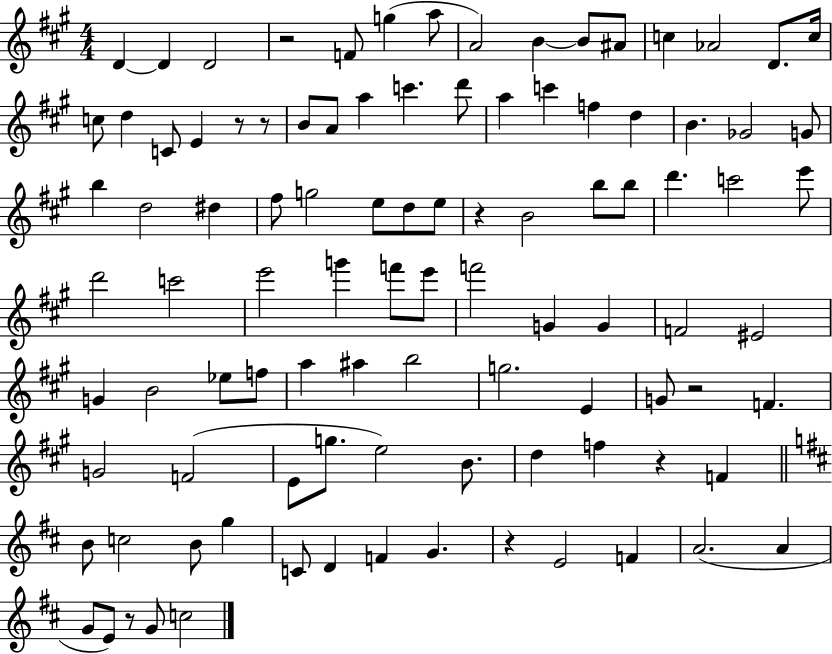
X:1
T:
M:4/4
L:1/8
K:A
D2- D2 D4 | z4 =F (=g2 a | A4) B2- B ^A | =c2 _A4 D3/2 =c/2 |
=c d2 =C E2 z z | B A a2 =c'3 d' | a2 =c'2 =f2 d2 | B3 _G4 =G |
b2 d4 ^d2 | f =g4 e d e | z2 B4 b b | d'3 =c'4 e' |
d'4 =c'4 | e'4 =g'2 =f' e' | =f'4 =G2 =G2 | =F4 ^E4 |
=G2 B4 _e =f | a2 ^a2 b4 | =g6 E2 | =G z4 =F3 |
=G4 (=F4 | E =g3/2 e4) B3/2 | d2 =f2 z2 =F2 ||
K:D
B =c4 B g2 | =C D2 =F2 G3 | z2 E4 =F2 | (A6 A2 |
G E) z G =c4 |]